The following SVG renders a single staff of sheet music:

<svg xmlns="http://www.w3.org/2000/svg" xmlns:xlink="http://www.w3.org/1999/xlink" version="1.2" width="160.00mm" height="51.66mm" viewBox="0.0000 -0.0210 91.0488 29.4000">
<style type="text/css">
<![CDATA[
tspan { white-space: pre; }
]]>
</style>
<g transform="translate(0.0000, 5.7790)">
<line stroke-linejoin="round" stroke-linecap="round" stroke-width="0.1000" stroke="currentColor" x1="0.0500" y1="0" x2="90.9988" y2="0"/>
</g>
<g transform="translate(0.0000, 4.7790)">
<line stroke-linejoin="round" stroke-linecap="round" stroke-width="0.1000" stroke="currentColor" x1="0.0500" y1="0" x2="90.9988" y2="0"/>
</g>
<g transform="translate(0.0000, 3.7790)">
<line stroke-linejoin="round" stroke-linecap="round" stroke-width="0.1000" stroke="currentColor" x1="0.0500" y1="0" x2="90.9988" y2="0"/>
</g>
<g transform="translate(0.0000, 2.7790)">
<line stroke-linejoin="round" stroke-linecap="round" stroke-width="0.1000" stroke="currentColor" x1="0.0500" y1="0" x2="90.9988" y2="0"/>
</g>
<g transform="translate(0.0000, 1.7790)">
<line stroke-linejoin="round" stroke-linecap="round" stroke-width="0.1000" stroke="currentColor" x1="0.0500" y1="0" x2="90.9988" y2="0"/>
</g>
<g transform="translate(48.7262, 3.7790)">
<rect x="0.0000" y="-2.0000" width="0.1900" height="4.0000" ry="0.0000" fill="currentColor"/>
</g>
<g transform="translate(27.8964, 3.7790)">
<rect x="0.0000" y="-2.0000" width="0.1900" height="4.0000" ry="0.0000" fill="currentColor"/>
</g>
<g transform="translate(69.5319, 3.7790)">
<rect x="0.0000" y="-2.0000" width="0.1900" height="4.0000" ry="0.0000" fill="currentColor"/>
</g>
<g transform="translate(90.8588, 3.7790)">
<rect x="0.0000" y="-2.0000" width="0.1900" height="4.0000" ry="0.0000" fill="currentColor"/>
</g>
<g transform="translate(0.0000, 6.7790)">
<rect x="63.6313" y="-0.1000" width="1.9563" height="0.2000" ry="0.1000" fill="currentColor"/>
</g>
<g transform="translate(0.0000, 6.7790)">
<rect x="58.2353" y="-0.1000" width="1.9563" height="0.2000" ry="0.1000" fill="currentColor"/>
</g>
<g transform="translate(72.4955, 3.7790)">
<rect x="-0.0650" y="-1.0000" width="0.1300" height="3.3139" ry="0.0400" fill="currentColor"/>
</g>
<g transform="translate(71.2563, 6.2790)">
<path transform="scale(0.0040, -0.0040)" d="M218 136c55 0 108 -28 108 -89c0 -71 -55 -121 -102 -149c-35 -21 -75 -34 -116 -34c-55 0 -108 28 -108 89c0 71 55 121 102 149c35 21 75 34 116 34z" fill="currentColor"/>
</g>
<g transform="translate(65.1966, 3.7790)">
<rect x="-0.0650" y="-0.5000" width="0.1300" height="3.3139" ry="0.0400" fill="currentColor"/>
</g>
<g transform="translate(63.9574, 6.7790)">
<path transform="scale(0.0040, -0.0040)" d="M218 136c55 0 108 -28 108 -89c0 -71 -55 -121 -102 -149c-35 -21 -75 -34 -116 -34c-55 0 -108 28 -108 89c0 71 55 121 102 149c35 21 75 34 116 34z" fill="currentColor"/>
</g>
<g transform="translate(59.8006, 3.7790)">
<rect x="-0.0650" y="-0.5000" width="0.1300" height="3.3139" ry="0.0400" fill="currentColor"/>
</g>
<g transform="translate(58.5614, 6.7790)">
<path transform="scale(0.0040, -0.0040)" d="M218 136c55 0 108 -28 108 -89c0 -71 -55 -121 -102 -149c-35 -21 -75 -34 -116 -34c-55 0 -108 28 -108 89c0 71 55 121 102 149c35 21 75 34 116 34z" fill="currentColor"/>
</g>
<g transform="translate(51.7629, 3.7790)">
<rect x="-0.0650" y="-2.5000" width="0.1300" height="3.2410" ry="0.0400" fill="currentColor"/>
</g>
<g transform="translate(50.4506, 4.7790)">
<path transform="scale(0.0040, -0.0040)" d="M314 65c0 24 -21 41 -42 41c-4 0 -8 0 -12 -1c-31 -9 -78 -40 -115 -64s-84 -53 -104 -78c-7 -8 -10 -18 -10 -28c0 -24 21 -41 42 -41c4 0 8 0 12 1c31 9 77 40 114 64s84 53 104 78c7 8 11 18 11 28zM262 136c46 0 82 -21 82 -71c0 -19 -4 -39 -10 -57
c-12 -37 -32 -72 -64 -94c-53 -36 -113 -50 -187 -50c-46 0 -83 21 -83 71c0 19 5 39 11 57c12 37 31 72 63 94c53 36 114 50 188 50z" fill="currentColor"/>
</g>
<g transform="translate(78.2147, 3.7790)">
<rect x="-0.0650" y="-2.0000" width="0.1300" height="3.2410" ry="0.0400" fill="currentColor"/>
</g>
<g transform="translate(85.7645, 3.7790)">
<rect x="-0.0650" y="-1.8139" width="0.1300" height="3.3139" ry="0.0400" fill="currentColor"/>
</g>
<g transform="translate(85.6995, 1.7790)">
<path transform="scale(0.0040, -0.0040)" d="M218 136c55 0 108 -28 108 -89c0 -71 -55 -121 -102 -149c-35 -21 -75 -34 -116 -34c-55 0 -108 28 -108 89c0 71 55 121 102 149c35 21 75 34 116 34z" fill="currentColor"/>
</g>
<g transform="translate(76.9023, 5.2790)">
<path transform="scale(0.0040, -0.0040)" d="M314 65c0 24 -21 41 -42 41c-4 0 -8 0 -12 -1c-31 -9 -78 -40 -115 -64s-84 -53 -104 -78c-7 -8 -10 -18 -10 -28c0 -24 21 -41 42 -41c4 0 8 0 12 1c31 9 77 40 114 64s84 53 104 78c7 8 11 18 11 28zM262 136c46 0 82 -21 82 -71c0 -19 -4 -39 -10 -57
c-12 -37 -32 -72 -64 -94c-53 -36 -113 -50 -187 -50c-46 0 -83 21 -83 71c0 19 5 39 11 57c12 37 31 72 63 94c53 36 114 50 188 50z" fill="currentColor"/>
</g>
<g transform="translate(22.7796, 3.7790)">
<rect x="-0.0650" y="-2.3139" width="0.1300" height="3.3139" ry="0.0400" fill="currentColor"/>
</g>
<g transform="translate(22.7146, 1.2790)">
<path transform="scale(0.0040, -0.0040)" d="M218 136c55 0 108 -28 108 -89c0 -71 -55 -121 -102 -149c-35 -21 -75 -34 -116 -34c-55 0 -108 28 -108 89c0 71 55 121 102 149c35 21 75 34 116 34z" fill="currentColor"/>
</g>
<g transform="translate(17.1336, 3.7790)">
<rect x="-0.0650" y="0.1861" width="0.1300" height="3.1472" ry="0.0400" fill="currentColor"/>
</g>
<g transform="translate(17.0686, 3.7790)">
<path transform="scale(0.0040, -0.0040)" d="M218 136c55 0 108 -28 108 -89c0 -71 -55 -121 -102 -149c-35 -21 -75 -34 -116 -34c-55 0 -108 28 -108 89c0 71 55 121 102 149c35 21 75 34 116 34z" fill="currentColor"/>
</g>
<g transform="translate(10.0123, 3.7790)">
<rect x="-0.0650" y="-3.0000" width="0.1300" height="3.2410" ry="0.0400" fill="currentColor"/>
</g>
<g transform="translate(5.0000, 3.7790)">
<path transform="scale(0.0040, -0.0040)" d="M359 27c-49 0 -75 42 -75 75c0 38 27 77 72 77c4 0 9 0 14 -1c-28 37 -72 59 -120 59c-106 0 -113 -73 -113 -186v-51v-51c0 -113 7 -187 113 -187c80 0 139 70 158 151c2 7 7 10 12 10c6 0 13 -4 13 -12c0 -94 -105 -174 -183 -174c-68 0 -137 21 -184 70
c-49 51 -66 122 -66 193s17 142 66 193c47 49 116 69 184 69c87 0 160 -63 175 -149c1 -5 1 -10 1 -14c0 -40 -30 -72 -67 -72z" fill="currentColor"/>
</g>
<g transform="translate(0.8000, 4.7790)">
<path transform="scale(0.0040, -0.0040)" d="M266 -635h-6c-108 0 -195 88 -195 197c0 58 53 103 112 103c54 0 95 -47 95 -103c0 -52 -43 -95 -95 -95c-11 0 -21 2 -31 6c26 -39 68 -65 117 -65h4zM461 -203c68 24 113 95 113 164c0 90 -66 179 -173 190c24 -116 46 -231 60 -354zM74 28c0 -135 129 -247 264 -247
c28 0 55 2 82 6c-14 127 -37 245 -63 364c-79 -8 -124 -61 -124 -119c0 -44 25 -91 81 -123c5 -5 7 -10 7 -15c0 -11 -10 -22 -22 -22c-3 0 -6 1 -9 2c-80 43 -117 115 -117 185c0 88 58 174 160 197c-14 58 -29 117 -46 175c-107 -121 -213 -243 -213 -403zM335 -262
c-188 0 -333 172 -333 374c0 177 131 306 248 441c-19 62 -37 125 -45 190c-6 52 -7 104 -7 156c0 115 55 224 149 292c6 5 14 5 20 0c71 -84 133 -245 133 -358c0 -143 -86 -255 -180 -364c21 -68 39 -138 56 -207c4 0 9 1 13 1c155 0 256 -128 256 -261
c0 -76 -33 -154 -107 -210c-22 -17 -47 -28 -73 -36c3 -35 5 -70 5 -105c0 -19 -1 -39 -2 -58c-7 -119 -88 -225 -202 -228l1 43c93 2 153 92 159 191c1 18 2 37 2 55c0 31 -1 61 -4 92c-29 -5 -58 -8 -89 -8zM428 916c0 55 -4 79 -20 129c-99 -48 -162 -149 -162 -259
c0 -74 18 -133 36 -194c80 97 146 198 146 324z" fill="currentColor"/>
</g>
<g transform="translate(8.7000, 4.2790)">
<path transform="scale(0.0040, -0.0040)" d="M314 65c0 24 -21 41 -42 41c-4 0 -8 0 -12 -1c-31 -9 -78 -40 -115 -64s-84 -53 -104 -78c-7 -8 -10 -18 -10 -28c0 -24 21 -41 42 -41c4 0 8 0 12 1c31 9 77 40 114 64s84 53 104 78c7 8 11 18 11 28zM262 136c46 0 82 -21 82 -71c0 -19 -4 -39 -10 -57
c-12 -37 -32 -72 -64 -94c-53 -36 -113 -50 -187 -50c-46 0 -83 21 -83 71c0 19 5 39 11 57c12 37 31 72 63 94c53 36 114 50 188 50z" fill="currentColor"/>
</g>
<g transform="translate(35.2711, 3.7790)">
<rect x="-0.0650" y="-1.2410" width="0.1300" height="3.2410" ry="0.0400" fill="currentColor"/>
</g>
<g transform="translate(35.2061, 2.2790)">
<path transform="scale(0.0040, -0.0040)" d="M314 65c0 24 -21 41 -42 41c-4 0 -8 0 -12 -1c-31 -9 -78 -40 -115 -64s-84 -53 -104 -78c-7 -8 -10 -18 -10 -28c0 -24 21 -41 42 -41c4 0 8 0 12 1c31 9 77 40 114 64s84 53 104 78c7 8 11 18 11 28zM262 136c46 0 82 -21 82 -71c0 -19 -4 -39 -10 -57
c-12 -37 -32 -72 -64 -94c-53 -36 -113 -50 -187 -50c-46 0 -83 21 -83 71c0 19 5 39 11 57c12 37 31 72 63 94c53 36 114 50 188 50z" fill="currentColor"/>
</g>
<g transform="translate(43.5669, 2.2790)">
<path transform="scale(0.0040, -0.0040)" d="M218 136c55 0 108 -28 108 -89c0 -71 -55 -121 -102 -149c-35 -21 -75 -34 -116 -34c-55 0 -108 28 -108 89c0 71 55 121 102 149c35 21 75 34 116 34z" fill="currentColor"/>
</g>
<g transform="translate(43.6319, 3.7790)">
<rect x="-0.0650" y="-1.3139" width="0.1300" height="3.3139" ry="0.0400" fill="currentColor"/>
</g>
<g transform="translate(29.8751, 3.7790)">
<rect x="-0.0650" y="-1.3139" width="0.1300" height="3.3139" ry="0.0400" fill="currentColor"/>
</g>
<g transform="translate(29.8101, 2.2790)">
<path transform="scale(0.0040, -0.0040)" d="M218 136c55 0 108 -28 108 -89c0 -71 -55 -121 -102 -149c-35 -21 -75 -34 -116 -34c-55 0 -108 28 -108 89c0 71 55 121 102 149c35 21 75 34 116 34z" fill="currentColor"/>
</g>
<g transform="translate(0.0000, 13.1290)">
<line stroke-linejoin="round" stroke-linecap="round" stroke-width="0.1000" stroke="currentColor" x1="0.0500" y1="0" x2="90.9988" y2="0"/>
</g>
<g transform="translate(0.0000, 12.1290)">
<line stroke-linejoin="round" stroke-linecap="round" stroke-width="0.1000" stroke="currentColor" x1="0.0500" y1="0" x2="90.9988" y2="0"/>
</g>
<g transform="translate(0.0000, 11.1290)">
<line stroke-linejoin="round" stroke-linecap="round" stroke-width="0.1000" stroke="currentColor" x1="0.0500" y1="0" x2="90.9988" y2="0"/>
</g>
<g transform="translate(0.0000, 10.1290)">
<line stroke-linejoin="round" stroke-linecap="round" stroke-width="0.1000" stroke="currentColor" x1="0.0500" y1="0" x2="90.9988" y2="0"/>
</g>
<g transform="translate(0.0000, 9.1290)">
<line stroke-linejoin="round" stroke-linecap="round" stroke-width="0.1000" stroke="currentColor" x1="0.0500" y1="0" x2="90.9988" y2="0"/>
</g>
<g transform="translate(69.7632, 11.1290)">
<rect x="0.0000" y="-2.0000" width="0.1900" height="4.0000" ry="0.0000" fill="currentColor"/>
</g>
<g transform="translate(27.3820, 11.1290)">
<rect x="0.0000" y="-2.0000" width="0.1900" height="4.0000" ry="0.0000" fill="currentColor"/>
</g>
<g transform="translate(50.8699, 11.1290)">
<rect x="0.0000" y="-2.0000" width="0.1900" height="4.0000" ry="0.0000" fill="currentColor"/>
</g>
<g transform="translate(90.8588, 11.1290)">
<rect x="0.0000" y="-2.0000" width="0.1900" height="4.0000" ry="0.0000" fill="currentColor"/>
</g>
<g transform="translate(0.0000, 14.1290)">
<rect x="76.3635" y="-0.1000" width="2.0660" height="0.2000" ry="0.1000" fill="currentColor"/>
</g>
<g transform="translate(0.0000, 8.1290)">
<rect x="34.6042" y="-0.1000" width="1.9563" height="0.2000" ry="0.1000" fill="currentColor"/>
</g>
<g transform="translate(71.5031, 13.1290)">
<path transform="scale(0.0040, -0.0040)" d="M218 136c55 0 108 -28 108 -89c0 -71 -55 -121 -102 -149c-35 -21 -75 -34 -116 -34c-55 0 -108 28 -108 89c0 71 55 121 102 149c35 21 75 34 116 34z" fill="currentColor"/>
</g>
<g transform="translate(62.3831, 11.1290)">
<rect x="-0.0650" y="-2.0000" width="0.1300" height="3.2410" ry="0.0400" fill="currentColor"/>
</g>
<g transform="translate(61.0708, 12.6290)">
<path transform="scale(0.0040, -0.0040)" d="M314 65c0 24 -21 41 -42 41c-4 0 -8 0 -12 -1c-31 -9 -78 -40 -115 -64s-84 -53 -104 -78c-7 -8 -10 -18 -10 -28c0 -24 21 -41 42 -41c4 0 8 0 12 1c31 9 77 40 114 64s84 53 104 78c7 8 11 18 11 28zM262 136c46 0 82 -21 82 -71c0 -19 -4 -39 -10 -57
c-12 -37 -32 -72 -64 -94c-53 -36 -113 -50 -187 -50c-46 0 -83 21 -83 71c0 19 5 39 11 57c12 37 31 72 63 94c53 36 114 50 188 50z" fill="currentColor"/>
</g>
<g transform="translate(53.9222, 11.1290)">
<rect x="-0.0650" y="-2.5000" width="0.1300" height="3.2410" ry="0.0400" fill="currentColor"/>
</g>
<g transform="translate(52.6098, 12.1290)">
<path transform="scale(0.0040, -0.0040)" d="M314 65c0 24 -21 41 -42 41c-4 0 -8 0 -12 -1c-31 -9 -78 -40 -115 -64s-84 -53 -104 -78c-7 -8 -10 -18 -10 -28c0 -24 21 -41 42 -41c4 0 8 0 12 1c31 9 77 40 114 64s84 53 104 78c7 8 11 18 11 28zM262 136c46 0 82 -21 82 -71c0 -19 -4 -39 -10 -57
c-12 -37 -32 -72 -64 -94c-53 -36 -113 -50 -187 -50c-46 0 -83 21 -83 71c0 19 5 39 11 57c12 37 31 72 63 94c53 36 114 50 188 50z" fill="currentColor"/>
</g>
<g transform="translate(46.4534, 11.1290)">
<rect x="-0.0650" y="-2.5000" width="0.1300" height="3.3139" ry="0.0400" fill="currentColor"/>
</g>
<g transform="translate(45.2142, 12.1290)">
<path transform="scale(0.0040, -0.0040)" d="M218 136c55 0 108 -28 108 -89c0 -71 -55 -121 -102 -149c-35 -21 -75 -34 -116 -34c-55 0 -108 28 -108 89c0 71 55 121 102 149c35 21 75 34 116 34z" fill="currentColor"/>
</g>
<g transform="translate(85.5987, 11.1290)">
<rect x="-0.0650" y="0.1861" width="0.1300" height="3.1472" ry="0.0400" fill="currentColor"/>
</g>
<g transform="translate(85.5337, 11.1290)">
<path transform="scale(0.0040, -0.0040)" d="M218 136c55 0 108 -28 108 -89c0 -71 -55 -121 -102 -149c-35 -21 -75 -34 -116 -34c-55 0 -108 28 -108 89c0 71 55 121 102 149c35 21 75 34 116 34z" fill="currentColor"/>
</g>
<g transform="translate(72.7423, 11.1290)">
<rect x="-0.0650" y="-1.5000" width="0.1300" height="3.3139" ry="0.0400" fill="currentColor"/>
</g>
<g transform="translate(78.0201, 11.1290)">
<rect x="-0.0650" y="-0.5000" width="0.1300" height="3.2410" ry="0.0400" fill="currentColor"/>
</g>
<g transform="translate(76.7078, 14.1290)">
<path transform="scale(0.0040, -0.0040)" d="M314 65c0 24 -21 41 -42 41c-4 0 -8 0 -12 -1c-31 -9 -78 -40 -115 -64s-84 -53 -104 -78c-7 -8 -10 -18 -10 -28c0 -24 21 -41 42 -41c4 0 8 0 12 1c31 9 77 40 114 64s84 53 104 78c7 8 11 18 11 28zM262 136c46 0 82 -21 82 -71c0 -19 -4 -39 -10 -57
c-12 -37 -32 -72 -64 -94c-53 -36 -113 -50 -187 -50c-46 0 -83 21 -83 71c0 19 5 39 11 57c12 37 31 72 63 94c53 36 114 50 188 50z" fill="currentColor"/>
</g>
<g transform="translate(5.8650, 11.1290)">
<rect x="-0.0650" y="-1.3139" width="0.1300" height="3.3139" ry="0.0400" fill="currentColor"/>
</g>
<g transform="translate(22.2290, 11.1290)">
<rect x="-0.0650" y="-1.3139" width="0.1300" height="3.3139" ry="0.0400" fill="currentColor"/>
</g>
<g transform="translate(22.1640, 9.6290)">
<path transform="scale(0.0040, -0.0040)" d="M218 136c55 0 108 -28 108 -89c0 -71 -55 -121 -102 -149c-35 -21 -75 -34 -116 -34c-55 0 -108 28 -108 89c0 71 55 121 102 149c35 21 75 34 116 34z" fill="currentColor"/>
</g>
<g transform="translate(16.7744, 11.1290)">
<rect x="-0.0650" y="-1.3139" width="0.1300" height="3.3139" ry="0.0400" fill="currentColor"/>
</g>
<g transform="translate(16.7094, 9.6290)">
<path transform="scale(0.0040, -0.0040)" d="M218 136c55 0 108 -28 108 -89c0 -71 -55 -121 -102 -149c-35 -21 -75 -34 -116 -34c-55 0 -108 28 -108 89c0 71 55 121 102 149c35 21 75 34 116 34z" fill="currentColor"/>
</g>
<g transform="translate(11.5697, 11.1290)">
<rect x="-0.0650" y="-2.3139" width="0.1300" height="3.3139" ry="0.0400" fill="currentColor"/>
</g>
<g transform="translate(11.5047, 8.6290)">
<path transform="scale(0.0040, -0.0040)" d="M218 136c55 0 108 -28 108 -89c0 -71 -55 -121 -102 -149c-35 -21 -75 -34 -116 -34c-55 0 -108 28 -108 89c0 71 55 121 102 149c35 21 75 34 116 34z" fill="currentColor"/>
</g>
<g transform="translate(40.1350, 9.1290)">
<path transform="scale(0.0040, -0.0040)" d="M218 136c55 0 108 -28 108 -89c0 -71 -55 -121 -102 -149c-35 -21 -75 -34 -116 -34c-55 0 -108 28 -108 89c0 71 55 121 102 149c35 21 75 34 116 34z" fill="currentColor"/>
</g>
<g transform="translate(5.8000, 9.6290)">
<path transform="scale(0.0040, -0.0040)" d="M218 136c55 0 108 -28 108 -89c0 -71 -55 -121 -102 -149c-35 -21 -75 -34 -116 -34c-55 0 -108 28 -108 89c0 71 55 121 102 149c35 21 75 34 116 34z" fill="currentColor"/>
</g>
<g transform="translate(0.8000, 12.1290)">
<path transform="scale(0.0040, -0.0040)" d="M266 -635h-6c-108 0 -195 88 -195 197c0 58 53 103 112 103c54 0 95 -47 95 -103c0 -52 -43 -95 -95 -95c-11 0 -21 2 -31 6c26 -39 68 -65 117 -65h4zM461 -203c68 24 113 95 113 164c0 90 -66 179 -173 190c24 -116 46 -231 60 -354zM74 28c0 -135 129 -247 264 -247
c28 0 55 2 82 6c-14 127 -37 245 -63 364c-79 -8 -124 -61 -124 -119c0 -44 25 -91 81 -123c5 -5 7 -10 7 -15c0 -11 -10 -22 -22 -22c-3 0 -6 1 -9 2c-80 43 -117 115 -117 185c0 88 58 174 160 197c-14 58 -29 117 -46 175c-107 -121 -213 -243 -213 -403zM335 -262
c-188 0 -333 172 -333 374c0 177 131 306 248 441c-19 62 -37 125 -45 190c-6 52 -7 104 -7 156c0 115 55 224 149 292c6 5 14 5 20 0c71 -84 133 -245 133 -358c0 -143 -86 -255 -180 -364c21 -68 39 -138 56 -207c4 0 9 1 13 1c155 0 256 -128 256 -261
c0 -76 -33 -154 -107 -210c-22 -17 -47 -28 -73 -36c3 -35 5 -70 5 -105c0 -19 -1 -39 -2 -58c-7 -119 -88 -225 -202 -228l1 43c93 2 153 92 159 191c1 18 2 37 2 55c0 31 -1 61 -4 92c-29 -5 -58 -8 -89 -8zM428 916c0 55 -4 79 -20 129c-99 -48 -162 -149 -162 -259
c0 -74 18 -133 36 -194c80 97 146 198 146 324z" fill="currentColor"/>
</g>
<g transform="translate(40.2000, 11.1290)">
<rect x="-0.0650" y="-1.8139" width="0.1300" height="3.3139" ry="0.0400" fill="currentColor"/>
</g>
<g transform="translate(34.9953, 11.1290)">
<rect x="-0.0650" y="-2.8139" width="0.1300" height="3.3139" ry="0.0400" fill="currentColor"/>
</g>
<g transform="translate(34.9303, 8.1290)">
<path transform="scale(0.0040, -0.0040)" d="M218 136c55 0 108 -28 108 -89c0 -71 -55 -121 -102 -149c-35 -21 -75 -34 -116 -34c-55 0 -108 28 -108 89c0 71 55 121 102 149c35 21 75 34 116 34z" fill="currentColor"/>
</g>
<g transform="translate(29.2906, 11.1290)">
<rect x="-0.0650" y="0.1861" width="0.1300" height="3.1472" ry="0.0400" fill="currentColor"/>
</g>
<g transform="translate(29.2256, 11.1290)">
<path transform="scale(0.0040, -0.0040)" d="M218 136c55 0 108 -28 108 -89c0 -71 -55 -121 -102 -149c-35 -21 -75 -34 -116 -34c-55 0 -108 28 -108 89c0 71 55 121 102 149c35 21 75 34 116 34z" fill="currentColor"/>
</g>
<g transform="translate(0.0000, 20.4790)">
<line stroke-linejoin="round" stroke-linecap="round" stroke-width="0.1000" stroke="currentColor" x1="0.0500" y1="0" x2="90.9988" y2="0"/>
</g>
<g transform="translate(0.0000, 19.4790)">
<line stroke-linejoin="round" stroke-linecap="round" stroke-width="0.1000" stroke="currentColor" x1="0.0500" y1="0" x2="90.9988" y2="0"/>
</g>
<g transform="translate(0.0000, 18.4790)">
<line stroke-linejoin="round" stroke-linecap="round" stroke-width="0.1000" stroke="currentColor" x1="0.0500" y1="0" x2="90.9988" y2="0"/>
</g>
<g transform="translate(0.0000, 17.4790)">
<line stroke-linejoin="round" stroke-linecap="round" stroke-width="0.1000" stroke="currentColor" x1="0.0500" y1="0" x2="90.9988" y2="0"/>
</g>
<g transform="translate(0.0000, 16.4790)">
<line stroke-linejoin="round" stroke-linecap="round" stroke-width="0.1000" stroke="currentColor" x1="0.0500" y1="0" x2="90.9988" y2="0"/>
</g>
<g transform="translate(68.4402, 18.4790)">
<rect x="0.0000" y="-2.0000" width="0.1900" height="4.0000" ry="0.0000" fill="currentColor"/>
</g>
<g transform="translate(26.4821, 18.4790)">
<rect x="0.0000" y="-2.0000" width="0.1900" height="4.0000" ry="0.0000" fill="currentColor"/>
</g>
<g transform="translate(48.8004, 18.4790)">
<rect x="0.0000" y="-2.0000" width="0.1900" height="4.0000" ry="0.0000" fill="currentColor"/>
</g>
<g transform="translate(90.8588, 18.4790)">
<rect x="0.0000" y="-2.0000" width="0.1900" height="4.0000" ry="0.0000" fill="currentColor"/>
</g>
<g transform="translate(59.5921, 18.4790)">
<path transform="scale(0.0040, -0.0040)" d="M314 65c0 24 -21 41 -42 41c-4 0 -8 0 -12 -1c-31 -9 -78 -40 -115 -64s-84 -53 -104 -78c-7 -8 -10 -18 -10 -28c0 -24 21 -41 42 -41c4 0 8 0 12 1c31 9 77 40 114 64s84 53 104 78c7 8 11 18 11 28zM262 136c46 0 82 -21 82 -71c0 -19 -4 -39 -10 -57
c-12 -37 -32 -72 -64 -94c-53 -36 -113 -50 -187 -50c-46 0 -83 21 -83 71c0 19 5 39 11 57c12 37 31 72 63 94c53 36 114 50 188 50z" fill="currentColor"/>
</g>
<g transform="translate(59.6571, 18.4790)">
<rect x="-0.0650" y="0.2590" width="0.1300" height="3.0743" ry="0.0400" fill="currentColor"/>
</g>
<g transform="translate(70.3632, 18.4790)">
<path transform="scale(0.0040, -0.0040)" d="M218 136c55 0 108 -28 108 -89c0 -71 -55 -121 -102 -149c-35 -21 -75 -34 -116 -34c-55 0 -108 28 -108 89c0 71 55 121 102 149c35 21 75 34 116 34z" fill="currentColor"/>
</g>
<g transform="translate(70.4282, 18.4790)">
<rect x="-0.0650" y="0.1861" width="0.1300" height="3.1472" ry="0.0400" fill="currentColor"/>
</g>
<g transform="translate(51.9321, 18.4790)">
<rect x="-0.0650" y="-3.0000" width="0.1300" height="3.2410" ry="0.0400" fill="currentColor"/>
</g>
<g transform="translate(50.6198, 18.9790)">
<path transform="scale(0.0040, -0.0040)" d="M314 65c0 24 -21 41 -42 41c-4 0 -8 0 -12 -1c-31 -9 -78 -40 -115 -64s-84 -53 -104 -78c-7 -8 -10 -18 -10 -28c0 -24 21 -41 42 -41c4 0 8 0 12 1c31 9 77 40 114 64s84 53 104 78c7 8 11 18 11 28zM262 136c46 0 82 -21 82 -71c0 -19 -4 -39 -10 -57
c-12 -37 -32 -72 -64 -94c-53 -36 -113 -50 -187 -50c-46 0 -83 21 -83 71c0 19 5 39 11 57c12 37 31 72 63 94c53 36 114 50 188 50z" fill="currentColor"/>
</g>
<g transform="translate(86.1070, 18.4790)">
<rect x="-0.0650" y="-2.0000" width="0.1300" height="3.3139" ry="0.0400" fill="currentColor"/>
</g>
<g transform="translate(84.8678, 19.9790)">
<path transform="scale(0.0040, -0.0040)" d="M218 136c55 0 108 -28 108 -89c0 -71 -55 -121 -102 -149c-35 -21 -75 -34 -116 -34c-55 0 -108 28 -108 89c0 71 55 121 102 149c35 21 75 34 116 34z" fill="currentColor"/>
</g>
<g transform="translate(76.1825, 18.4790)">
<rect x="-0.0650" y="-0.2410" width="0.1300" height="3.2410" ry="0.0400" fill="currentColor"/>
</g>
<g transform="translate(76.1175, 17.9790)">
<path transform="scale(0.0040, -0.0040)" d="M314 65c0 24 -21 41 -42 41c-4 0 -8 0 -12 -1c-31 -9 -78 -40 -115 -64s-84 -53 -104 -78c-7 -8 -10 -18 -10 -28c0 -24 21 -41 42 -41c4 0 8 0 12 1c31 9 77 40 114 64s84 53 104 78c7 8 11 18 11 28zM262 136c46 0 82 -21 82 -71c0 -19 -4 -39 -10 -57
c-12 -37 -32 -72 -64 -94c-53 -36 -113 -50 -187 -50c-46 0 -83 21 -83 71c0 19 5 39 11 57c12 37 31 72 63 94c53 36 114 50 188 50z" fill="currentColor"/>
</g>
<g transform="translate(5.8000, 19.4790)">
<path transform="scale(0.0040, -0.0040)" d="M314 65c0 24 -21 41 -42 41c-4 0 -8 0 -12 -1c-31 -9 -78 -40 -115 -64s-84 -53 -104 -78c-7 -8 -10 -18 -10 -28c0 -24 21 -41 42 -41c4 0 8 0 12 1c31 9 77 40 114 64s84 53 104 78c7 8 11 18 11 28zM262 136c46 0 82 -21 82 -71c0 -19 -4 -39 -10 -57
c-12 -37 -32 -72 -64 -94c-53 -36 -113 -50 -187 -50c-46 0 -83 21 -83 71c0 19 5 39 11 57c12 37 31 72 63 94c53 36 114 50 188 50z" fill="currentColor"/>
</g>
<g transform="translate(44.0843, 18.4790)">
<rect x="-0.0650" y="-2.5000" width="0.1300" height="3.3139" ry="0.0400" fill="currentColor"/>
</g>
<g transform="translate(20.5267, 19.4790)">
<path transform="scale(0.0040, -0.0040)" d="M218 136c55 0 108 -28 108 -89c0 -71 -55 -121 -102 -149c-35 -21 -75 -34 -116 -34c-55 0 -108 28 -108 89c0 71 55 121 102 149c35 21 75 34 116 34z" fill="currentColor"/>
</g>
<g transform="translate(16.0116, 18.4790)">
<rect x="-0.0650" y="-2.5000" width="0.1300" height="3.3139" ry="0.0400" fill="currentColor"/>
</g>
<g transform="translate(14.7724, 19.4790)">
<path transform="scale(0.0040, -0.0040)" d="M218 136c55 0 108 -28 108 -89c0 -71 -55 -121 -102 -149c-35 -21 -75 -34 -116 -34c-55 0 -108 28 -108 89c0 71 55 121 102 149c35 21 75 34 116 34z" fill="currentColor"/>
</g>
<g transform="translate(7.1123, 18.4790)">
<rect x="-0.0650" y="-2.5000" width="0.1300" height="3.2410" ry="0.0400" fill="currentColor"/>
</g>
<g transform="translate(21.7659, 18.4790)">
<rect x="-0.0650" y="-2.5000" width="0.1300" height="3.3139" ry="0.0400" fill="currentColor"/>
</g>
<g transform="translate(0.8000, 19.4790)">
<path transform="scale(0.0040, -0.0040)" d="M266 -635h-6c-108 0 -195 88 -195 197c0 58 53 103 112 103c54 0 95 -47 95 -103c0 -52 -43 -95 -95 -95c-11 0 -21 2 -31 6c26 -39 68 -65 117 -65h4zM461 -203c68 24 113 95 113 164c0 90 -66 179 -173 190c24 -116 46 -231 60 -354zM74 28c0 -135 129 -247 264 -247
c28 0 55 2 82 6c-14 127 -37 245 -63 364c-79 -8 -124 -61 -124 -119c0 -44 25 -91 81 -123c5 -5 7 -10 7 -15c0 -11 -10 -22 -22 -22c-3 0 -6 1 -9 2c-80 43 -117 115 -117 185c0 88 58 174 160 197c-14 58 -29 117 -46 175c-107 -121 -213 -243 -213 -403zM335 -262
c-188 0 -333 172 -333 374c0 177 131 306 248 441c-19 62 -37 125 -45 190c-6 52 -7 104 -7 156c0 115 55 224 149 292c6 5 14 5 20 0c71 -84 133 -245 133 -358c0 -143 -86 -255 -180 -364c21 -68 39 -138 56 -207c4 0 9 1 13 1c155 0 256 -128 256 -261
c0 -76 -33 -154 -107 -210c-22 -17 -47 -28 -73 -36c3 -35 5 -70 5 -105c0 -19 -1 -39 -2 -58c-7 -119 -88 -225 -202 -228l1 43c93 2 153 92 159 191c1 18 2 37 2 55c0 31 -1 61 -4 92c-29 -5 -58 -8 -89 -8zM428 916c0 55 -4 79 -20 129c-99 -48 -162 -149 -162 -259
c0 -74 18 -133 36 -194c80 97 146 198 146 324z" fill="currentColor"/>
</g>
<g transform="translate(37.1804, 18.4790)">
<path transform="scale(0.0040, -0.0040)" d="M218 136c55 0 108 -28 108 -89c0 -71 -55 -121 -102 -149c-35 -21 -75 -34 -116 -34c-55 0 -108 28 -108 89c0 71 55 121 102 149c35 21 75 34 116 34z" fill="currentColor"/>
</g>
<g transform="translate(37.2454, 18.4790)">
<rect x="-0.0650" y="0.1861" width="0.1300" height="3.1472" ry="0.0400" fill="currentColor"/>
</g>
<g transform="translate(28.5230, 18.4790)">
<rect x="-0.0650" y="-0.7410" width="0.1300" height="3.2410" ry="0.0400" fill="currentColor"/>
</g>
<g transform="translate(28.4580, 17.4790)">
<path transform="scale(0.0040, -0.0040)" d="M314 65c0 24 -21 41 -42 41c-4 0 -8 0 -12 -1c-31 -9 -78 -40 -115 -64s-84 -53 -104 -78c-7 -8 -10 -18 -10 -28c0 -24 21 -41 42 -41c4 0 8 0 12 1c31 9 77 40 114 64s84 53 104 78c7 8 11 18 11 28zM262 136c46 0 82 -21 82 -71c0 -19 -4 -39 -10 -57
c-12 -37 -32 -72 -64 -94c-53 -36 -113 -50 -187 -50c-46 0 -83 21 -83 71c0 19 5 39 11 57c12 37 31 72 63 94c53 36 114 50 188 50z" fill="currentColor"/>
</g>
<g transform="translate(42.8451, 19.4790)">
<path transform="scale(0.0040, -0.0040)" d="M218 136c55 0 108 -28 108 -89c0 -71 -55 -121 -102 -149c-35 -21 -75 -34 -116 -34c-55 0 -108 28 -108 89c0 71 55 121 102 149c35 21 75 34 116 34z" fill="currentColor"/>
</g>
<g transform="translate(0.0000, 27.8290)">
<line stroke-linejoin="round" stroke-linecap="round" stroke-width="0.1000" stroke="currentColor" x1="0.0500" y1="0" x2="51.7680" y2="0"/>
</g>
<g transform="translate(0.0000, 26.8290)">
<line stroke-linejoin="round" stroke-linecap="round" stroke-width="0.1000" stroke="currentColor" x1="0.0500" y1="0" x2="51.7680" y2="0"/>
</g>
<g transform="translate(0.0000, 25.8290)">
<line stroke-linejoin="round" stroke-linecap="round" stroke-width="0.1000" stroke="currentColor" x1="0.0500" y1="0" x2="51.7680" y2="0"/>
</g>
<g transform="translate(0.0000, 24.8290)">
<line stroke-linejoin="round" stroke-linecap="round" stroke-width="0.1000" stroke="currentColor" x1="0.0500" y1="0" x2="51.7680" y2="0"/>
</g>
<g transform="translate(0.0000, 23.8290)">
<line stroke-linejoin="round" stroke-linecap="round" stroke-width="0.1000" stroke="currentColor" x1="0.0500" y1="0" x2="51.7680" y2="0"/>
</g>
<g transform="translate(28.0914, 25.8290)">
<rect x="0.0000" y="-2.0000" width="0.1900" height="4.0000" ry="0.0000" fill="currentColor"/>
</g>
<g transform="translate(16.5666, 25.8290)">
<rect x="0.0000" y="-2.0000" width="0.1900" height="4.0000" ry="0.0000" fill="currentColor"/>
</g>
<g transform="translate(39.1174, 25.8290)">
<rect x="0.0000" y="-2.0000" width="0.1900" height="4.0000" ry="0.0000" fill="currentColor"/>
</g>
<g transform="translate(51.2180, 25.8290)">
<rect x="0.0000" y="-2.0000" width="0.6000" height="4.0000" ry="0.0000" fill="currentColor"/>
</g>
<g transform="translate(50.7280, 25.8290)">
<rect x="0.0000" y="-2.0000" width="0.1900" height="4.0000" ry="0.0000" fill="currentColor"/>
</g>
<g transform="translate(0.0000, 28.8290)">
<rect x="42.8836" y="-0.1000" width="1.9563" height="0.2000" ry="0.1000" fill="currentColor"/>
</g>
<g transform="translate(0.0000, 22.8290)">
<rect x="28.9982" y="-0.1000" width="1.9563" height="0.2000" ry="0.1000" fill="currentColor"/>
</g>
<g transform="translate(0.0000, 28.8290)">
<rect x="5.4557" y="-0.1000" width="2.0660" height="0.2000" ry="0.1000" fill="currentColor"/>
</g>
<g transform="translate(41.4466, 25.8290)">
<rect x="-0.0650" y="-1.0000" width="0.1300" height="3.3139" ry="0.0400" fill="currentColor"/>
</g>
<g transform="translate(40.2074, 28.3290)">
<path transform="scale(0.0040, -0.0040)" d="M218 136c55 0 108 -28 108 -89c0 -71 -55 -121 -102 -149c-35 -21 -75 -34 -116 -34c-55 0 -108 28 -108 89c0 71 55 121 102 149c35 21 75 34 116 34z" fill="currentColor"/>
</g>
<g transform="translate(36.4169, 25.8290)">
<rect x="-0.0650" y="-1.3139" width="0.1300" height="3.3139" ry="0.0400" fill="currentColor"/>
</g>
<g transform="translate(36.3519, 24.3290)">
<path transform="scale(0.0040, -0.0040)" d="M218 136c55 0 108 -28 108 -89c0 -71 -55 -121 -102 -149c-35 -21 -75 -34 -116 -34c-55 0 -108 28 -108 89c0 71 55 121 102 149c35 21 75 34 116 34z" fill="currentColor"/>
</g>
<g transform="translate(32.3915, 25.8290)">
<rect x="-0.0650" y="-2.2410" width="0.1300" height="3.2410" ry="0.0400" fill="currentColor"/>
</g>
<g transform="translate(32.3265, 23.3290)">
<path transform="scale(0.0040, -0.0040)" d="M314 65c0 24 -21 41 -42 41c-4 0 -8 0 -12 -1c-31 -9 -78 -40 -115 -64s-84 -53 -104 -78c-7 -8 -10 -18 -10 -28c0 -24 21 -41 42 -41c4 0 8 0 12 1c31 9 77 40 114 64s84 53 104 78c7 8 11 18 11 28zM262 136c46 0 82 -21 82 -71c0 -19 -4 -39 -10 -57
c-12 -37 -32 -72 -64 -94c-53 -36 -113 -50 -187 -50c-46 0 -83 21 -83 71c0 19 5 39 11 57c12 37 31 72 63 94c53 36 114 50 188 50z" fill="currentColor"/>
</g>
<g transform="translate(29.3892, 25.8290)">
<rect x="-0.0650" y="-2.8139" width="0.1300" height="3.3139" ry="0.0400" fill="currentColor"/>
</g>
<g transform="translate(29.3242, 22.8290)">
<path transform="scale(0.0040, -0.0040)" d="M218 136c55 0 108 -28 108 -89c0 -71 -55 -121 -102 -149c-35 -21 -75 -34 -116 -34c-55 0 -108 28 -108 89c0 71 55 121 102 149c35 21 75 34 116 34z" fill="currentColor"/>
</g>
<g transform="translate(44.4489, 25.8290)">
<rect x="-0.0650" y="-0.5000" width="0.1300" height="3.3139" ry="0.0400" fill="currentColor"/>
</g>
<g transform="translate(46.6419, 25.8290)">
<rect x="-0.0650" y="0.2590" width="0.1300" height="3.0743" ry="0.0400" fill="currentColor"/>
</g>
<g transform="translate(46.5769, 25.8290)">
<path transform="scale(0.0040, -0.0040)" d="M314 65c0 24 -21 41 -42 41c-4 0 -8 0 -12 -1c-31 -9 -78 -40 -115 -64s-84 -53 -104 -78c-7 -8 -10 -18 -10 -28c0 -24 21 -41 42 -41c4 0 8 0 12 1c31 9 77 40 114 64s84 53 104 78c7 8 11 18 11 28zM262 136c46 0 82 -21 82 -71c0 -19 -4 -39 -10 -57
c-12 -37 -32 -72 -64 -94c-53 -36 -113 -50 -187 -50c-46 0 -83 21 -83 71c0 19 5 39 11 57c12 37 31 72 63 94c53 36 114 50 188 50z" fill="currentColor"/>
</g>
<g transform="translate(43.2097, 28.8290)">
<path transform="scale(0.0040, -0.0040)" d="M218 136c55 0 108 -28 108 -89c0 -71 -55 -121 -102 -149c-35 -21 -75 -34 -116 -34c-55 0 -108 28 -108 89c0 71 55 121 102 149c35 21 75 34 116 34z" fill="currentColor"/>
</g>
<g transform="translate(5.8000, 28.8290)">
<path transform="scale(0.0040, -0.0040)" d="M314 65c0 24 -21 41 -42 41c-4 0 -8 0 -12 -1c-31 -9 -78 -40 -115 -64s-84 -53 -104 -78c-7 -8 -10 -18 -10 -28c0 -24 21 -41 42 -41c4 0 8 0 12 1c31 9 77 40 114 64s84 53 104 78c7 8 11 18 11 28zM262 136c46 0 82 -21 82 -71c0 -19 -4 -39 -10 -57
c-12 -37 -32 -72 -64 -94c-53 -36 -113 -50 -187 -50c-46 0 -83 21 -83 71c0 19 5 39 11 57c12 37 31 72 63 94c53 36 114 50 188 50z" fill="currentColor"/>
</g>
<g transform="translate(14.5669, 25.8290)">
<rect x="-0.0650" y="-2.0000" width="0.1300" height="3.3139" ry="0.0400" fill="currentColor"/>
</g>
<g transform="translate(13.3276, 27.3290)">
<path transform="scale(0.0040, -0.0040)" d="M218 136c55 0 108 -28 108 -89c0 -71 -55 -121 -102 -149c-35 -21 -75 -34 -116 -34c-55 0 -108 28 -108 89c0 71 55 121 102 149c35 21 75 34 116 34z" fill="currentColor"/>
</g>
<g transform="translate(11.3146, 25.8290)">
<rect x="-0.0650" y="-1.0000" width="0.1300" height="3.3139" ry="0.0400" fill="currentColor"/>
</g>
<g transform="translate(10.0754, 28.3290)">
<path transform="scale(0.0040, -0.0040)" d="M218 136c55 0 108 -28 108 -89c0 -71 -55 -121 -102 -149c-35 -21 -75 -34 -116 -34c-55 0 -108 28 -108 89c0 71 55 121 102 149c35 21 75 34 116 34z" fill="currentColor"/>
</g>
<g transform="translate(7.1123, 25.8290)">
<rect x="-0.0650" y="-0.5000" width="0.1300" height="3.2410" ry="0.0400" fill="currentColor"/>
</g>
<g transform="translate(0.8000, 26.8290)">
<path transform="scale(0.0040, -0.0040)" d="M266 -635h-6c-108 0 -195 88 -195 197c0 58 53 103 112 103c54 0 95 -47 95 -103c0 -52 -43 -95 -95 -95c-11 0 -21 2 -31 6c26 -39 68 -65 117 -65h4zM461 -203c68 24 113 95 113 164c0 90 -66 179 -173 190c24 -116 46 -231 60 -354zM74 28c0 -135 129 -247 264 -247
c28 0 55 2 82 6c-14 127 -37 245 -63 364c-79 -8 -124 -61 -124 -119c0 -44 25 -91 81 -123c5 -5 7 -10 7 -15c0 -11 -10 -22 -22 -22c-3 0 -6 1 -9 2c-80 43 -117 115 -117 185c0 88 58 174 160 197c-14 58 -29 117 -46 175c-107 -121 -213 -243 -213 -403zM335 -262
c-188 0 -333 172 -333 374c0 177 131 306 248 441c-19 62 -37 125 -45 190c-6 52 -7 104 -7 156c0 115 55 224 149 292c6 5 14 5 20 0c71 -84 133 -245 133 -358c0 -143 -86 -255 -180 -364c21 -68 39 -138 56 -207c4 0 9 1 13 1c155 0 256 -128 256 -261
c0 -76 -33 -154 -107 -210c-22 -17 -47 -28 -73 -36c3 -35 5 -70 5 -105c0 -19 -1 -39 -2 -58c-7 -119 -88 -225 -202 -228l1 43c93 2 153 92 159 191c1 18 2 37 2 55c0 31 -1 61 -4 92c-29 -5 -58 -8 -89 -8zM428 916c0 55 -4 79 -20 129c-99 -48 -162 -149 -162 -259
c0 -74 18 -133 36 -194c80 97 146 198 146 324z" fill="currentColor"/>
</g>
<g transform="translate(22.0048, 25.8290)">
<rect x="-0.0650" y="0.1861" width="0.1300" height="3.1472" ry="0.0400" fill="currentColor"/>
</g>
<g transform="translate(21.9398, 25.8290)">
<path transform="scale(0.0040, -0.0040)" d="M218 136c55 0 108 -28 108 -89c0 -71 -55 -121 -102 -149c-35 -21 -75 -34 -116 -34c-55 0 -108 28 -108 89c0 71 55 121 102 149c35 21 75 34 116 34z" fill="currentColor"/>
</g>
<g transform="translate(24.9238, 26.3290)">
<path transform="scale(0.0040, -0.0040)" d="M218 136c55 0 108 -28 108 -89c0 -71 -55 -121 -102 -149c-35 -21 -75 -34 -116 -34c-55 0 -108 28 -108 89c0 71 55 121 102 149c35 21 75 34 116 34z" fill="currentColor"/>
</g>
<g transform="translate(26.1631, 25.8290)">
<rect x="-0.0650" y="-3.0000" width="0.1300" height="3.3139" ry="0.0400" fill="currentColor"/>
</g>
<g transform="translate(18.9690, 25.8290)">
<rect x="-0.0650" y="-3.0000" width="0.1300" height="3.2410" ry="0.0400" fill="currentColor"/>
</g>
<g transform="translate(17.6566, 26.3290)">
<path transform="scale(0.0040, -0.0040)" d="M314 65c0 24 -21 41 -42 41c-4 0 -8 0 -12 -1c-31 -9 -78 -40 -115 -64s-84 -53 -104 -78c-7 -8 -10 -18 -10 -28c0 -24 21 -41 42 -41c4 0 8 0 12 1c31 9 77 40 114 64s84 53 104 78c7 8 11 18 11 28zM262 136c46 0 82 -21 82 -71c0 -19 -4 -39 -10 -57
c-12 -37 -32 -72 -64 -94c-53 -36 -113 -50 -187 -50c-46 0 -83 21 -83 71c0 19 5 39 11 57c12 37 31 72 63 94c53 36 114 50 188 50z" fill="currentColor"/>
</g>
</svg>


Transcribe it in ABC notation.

X:1
T:
M:C
L:1/8
K:C
A4 B2 g2 | e2 e4 e2 | G4 C2 C2 | D2 F4 f2 |
e2 g2 e2 e2 | B2 a2 f2 G2 | G4 F4 | E2 C4 B2 |
G4 G2 G2 | d4 B2 G2 | A4 B4 | B2 c4 F2 |
C4 D2 F2 | A4 B2 A2 | a2 g4 e2 | D2 C2 B4 |]